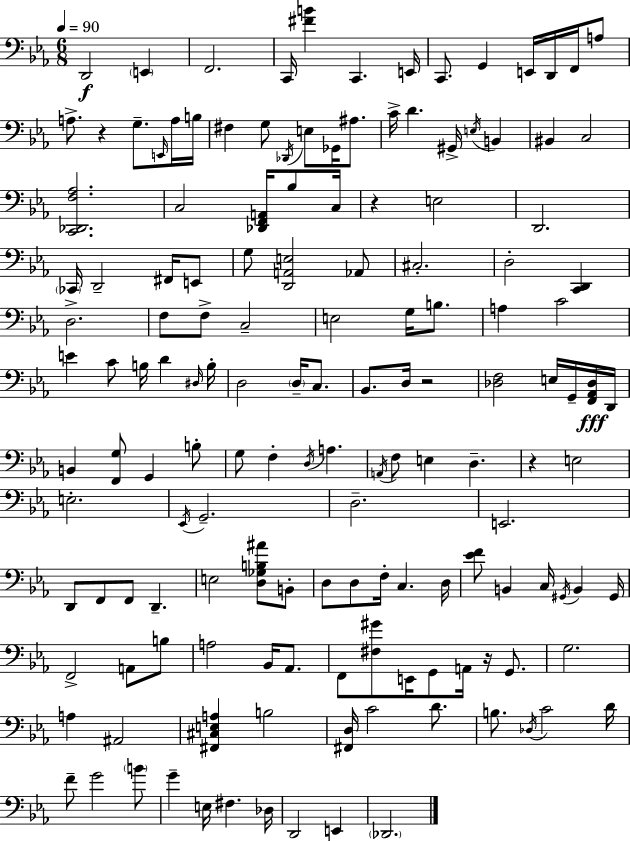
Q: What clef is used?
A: bass